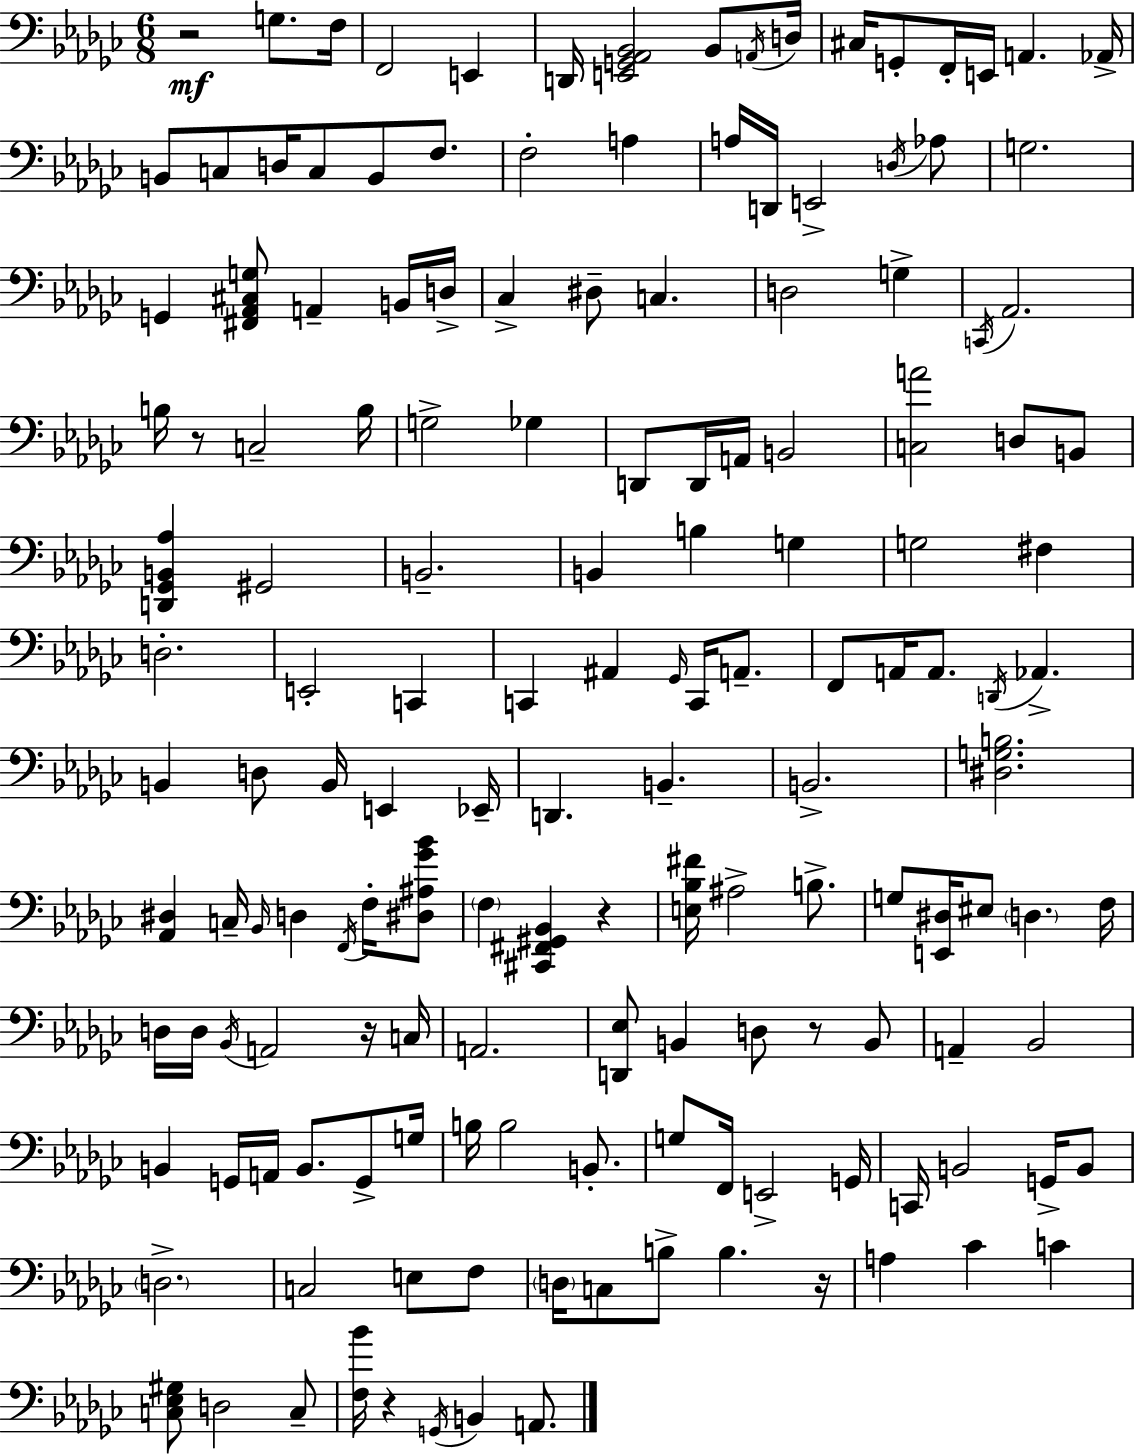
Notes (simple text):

R/h G3/e. F3/s F2/h E2/q D2/s [E2,G2,Ab2,Bb2]/h Bb2/e {A2/s} D3/s C#3/s G2/e F2/s E2/s A2/q. Ab2/s B2/e C3/e D3/s C3/e B2/e F3/e. F3/h A3/q A3/s D2/s E2/h {D3/s} Ab3/e G3/h. G2/q [F#2,Ab2,C#3,G3]/e A2/q B2/s D3/s Cb3/q D#3/e C3/q. D3/h G3/q {C2/s} Ab2/h. B3/s R/e C3/h B3/s G3/h Gb3/q D2/e D2/s A2/s B2/h [C3,A4]/h D3/e B2/e [D2,Gb2,B2,Ab3]/q G#2/h B2/h. B2/q B3/q G3/q G3/h F#3/q D3/h. E2/h C2/q C2/q A#2/q {Gb2/s} C2/s A2/e. F2/e A2/s A2/e. {D2/s} Ab2/q. B2/q D3/e B2/s E2/q Eb2/s D2/q. B2/q. B2/h. [D#3,G3,B3]/h. [Ab2,D#3]/q C3/s {Bb2/s} D3/q {F2/s} F3/s [D#3,A#3,Gb4,Bb4]/e F3/q [C#2,F#2,G#2,Bb2]/q R/q [E3,Bb3,F#4]/s A#3/h B3/e. G3/e [E2,D#3]/s E#3/e D3/q. F3/s D3/s D3/s {Bb2/s} A2/h R/s C3/s A2/h. [D2,Eb3]/e B2/q D3/e R/e B2/e A2/q Bb2/h B2/q G2/s A2/s B2/e. G2/e G3/s B3/s B3/h B2/e. G3/e F2/s E2/h G2/s C2/s B2/h G2/s B2/e D3/h. C3/h E3/e F3/e D3/s C3/e B3/e B3/q. R/s A3/q Cb4/q C4/q [C3,Eb3,G#3]/e D3/h C3/e [F3,Bb4]/s R/q {G2/s} B2/q A2/e.